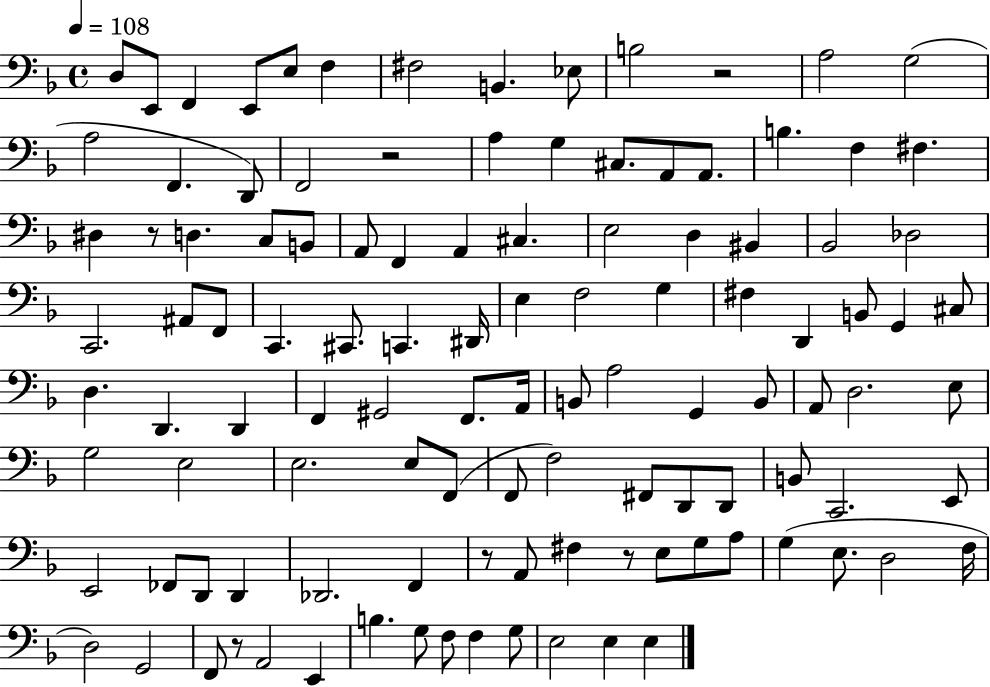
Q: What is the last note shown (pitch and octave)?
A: E3